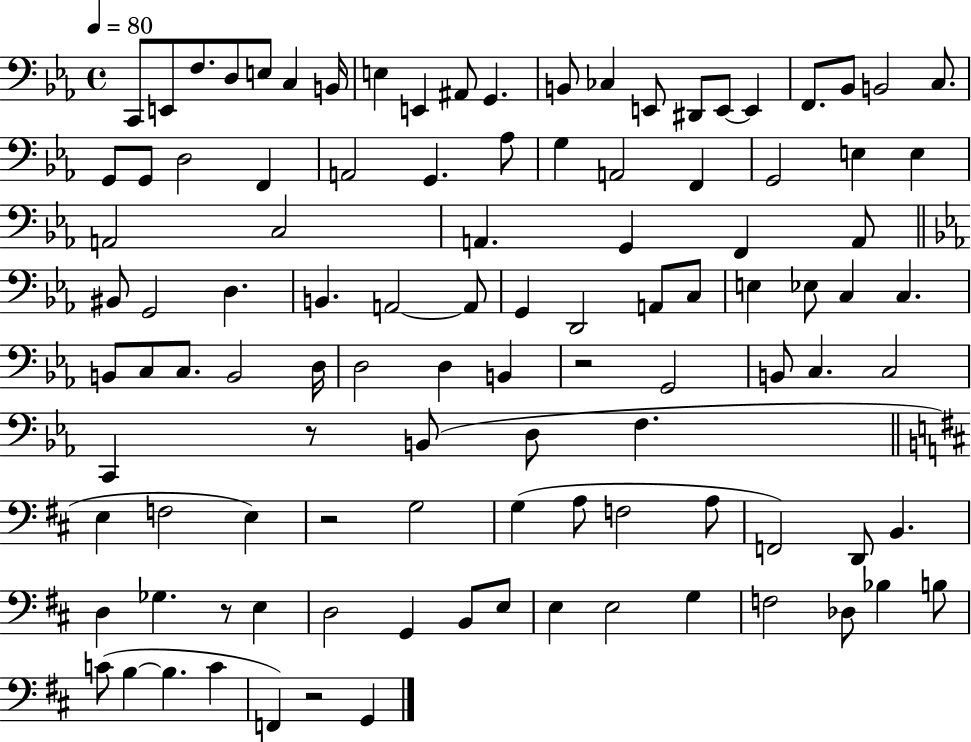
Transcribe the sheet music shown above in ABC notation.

X:1
T:
M:C
L:1/8
Q:1/4=80
K:Eb clef=bass
C,, =E,, F,3/2 D, =E, C,2 =B,,/2 | =E,2 =E,,2 ^A,, G,,3 | =B,, _C,2 =E,, ^D,, =E,,- =E,,2 | F,,3/2 B,, =B,,4 C,3/2 |
G,, G,, D,4 F,,2 | =A,,4 G,,3 _A, | G,2 =A,,4 F,,2 | G,,4 =E,2 =E,2 |
=A,,4 C,4 | =A,,3 G,,2 F,,2 =A,, ||
K:Eb clef=bass
^B,, G,,4 D,3 | =B,,3 =A,,4- =A,, | G,,2 D,,4 =A,, C, | =E,2 _E, C,2 C,3 |
=B,, C, C,3/2 =B,,4 D,/2 | D,4 D,2 =B,,2 | z4 G,,4 | =B,, C,3 C,4 |
C,,2 z (=B,, D, F,3 ||
K:D clef=bass
E,2 =F,4 E,2) | z4 G,4 | (G,2 A, =F,4 A, | =F,,4) D,, B,,3 |
D,2 _G,3 z E,2 | D,4 G,,2 B,, E, | E,2 E,4 G,2 | =F,4 _D, _B,2 =B, |
(=C B,2- B,3 =C2 | =F,,2) z4 G,,2 |]